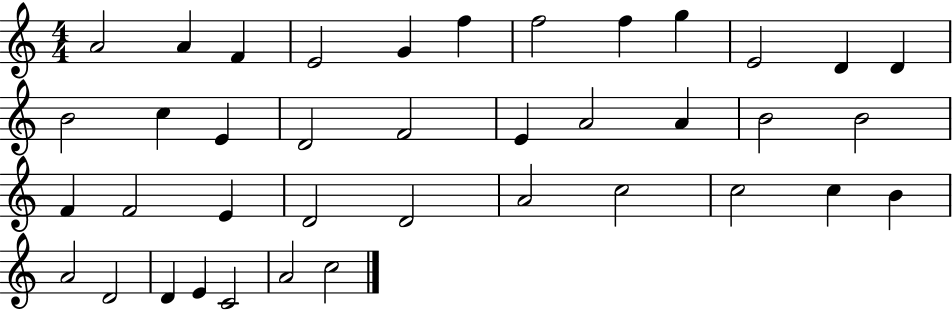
{
  \clef treble
  \numericTimeSignature
  \time 4/4
  \key c \major
  a'2 a'4 f'4 | e'2 g'4 f''4 | f''2 f''4 g''4 | e'2 d'4 d'4 | \break b'2 c''4 e'4 | d'2 f'2 | e'4 a'2 a'4 | b'2 b'2 | \break f'4 f'2 e'4 | d'2 d'2 | a'2 c''2 | c''2 c''4 b'4 | \break a'2 d'2 | d'4 e'4 c'2 | a'2 c''2 | \bar "|."
}